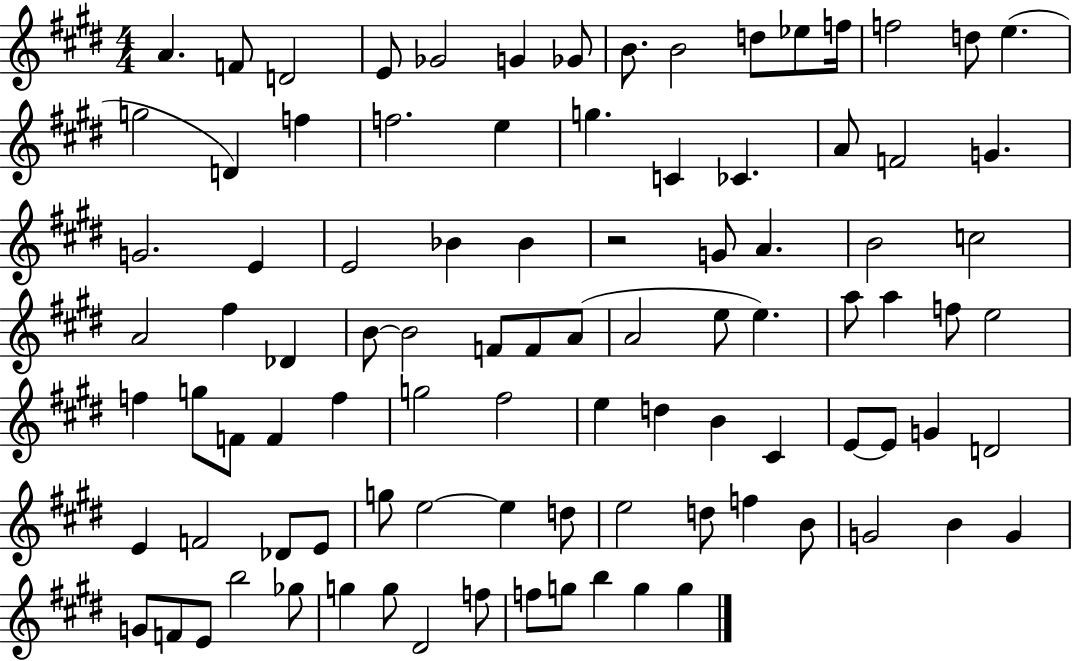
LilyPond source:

{
  \clef treble
  \numericTimeSignature
  \time 4/4
  \key e \major
  a'4. f'8 d'2 | e'8 ges'2 g'4 ges'8 | b'8. b'2 d''8 ees''8 f''16 | f''2 d''8 e''4.( | \break g''2 d'4) f''4 | f''2. e''4 | g''4. c'4 ces'4. | a'8 f'2 g'4. | \break g'2. e'4 | e'2 bes'4 bes'4 | r2 g'8 a'4. | b'2 c''2 | \break a'2 fis''4 des'4 | b'8~ b'2 f'8 f'8 a'8( | a'2 e''8 e''4.) | a''8 a''4 f''8 e''2 | \break f''4 g''8 f'8 f'4 f''4 | g''2 fis''2 | e''4 d''4 b'4 cis'4 | e'8~ e'8 g'4 d'2 | \break e'4 f'2 des'8 e'8 | g''8 e''2~ e''4 d''8 | e''2 d''8 f''4 b'8 | g'2 b'4 g'4 | \break g'8 f'8 e'8 b''2 ges''8 | g''4 g''8 dis'2 f''8 | f''8 g''8 b''4 g''4 g''4 | \bar "|."
}